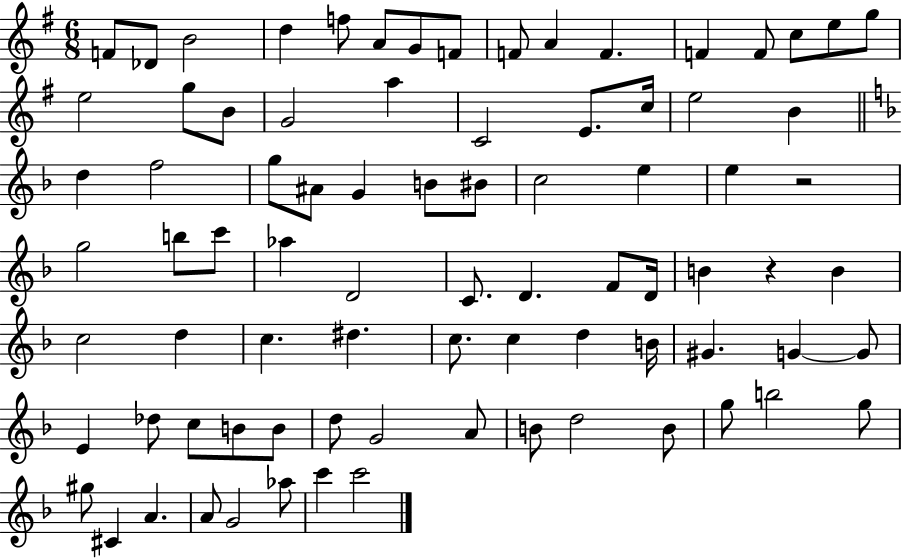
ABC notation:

X:1
T:
M:6/8
L:1/8
K:G
=F _D B4 | d2 =f A G =F | =F A2 =F3 | =F2 =F c e g |
e4 g B | G4 a2 | C4 E3/2 c/2 | e4 B2 ||
K:Dm
d2 f4 | g ^A G2 =B ^B | c4 e2 | e2 z4 |
g4 =b c' | _a2 D4 | C3/2 D3 F D/2 | =B2 z2 =B2 |
c4 d2 | c3 ^d3 | c3/2 c2 d2 =B/2 | ^G3 =G2- =G |
E2 _d c =B =B | d G4 A | =B d4 =B | g =b4 g |
^g ^C2 A3 | A G4 _a | c'2 c'4 |]